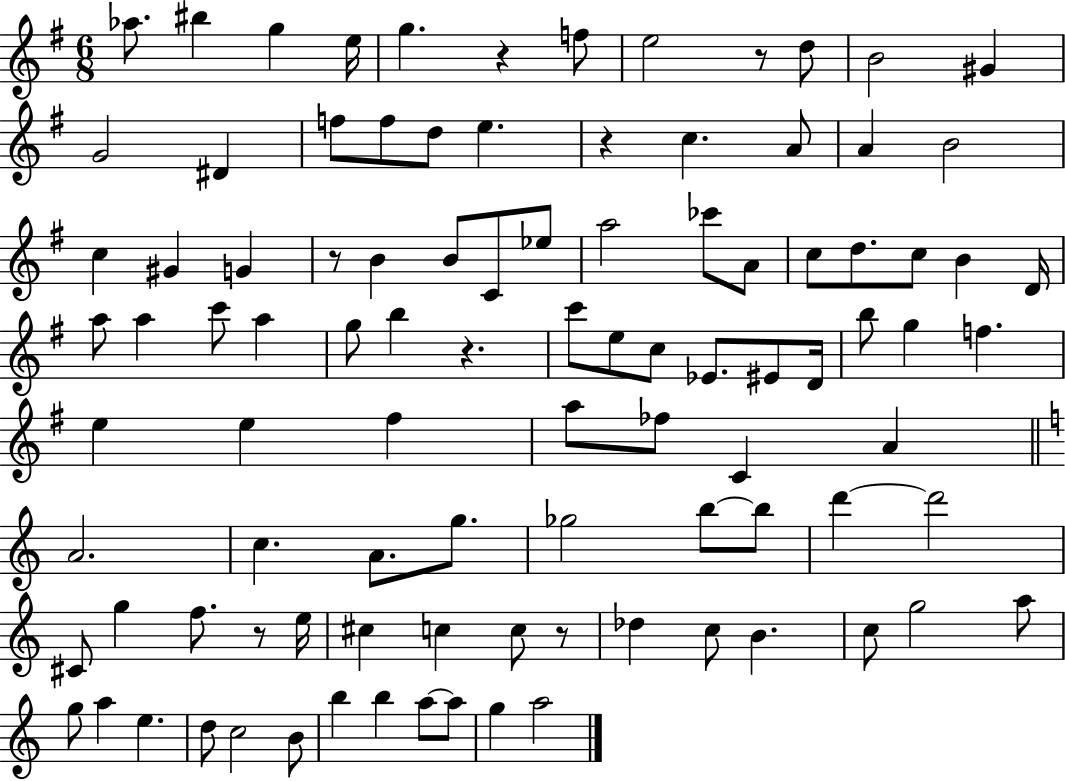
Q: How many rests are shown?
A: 7